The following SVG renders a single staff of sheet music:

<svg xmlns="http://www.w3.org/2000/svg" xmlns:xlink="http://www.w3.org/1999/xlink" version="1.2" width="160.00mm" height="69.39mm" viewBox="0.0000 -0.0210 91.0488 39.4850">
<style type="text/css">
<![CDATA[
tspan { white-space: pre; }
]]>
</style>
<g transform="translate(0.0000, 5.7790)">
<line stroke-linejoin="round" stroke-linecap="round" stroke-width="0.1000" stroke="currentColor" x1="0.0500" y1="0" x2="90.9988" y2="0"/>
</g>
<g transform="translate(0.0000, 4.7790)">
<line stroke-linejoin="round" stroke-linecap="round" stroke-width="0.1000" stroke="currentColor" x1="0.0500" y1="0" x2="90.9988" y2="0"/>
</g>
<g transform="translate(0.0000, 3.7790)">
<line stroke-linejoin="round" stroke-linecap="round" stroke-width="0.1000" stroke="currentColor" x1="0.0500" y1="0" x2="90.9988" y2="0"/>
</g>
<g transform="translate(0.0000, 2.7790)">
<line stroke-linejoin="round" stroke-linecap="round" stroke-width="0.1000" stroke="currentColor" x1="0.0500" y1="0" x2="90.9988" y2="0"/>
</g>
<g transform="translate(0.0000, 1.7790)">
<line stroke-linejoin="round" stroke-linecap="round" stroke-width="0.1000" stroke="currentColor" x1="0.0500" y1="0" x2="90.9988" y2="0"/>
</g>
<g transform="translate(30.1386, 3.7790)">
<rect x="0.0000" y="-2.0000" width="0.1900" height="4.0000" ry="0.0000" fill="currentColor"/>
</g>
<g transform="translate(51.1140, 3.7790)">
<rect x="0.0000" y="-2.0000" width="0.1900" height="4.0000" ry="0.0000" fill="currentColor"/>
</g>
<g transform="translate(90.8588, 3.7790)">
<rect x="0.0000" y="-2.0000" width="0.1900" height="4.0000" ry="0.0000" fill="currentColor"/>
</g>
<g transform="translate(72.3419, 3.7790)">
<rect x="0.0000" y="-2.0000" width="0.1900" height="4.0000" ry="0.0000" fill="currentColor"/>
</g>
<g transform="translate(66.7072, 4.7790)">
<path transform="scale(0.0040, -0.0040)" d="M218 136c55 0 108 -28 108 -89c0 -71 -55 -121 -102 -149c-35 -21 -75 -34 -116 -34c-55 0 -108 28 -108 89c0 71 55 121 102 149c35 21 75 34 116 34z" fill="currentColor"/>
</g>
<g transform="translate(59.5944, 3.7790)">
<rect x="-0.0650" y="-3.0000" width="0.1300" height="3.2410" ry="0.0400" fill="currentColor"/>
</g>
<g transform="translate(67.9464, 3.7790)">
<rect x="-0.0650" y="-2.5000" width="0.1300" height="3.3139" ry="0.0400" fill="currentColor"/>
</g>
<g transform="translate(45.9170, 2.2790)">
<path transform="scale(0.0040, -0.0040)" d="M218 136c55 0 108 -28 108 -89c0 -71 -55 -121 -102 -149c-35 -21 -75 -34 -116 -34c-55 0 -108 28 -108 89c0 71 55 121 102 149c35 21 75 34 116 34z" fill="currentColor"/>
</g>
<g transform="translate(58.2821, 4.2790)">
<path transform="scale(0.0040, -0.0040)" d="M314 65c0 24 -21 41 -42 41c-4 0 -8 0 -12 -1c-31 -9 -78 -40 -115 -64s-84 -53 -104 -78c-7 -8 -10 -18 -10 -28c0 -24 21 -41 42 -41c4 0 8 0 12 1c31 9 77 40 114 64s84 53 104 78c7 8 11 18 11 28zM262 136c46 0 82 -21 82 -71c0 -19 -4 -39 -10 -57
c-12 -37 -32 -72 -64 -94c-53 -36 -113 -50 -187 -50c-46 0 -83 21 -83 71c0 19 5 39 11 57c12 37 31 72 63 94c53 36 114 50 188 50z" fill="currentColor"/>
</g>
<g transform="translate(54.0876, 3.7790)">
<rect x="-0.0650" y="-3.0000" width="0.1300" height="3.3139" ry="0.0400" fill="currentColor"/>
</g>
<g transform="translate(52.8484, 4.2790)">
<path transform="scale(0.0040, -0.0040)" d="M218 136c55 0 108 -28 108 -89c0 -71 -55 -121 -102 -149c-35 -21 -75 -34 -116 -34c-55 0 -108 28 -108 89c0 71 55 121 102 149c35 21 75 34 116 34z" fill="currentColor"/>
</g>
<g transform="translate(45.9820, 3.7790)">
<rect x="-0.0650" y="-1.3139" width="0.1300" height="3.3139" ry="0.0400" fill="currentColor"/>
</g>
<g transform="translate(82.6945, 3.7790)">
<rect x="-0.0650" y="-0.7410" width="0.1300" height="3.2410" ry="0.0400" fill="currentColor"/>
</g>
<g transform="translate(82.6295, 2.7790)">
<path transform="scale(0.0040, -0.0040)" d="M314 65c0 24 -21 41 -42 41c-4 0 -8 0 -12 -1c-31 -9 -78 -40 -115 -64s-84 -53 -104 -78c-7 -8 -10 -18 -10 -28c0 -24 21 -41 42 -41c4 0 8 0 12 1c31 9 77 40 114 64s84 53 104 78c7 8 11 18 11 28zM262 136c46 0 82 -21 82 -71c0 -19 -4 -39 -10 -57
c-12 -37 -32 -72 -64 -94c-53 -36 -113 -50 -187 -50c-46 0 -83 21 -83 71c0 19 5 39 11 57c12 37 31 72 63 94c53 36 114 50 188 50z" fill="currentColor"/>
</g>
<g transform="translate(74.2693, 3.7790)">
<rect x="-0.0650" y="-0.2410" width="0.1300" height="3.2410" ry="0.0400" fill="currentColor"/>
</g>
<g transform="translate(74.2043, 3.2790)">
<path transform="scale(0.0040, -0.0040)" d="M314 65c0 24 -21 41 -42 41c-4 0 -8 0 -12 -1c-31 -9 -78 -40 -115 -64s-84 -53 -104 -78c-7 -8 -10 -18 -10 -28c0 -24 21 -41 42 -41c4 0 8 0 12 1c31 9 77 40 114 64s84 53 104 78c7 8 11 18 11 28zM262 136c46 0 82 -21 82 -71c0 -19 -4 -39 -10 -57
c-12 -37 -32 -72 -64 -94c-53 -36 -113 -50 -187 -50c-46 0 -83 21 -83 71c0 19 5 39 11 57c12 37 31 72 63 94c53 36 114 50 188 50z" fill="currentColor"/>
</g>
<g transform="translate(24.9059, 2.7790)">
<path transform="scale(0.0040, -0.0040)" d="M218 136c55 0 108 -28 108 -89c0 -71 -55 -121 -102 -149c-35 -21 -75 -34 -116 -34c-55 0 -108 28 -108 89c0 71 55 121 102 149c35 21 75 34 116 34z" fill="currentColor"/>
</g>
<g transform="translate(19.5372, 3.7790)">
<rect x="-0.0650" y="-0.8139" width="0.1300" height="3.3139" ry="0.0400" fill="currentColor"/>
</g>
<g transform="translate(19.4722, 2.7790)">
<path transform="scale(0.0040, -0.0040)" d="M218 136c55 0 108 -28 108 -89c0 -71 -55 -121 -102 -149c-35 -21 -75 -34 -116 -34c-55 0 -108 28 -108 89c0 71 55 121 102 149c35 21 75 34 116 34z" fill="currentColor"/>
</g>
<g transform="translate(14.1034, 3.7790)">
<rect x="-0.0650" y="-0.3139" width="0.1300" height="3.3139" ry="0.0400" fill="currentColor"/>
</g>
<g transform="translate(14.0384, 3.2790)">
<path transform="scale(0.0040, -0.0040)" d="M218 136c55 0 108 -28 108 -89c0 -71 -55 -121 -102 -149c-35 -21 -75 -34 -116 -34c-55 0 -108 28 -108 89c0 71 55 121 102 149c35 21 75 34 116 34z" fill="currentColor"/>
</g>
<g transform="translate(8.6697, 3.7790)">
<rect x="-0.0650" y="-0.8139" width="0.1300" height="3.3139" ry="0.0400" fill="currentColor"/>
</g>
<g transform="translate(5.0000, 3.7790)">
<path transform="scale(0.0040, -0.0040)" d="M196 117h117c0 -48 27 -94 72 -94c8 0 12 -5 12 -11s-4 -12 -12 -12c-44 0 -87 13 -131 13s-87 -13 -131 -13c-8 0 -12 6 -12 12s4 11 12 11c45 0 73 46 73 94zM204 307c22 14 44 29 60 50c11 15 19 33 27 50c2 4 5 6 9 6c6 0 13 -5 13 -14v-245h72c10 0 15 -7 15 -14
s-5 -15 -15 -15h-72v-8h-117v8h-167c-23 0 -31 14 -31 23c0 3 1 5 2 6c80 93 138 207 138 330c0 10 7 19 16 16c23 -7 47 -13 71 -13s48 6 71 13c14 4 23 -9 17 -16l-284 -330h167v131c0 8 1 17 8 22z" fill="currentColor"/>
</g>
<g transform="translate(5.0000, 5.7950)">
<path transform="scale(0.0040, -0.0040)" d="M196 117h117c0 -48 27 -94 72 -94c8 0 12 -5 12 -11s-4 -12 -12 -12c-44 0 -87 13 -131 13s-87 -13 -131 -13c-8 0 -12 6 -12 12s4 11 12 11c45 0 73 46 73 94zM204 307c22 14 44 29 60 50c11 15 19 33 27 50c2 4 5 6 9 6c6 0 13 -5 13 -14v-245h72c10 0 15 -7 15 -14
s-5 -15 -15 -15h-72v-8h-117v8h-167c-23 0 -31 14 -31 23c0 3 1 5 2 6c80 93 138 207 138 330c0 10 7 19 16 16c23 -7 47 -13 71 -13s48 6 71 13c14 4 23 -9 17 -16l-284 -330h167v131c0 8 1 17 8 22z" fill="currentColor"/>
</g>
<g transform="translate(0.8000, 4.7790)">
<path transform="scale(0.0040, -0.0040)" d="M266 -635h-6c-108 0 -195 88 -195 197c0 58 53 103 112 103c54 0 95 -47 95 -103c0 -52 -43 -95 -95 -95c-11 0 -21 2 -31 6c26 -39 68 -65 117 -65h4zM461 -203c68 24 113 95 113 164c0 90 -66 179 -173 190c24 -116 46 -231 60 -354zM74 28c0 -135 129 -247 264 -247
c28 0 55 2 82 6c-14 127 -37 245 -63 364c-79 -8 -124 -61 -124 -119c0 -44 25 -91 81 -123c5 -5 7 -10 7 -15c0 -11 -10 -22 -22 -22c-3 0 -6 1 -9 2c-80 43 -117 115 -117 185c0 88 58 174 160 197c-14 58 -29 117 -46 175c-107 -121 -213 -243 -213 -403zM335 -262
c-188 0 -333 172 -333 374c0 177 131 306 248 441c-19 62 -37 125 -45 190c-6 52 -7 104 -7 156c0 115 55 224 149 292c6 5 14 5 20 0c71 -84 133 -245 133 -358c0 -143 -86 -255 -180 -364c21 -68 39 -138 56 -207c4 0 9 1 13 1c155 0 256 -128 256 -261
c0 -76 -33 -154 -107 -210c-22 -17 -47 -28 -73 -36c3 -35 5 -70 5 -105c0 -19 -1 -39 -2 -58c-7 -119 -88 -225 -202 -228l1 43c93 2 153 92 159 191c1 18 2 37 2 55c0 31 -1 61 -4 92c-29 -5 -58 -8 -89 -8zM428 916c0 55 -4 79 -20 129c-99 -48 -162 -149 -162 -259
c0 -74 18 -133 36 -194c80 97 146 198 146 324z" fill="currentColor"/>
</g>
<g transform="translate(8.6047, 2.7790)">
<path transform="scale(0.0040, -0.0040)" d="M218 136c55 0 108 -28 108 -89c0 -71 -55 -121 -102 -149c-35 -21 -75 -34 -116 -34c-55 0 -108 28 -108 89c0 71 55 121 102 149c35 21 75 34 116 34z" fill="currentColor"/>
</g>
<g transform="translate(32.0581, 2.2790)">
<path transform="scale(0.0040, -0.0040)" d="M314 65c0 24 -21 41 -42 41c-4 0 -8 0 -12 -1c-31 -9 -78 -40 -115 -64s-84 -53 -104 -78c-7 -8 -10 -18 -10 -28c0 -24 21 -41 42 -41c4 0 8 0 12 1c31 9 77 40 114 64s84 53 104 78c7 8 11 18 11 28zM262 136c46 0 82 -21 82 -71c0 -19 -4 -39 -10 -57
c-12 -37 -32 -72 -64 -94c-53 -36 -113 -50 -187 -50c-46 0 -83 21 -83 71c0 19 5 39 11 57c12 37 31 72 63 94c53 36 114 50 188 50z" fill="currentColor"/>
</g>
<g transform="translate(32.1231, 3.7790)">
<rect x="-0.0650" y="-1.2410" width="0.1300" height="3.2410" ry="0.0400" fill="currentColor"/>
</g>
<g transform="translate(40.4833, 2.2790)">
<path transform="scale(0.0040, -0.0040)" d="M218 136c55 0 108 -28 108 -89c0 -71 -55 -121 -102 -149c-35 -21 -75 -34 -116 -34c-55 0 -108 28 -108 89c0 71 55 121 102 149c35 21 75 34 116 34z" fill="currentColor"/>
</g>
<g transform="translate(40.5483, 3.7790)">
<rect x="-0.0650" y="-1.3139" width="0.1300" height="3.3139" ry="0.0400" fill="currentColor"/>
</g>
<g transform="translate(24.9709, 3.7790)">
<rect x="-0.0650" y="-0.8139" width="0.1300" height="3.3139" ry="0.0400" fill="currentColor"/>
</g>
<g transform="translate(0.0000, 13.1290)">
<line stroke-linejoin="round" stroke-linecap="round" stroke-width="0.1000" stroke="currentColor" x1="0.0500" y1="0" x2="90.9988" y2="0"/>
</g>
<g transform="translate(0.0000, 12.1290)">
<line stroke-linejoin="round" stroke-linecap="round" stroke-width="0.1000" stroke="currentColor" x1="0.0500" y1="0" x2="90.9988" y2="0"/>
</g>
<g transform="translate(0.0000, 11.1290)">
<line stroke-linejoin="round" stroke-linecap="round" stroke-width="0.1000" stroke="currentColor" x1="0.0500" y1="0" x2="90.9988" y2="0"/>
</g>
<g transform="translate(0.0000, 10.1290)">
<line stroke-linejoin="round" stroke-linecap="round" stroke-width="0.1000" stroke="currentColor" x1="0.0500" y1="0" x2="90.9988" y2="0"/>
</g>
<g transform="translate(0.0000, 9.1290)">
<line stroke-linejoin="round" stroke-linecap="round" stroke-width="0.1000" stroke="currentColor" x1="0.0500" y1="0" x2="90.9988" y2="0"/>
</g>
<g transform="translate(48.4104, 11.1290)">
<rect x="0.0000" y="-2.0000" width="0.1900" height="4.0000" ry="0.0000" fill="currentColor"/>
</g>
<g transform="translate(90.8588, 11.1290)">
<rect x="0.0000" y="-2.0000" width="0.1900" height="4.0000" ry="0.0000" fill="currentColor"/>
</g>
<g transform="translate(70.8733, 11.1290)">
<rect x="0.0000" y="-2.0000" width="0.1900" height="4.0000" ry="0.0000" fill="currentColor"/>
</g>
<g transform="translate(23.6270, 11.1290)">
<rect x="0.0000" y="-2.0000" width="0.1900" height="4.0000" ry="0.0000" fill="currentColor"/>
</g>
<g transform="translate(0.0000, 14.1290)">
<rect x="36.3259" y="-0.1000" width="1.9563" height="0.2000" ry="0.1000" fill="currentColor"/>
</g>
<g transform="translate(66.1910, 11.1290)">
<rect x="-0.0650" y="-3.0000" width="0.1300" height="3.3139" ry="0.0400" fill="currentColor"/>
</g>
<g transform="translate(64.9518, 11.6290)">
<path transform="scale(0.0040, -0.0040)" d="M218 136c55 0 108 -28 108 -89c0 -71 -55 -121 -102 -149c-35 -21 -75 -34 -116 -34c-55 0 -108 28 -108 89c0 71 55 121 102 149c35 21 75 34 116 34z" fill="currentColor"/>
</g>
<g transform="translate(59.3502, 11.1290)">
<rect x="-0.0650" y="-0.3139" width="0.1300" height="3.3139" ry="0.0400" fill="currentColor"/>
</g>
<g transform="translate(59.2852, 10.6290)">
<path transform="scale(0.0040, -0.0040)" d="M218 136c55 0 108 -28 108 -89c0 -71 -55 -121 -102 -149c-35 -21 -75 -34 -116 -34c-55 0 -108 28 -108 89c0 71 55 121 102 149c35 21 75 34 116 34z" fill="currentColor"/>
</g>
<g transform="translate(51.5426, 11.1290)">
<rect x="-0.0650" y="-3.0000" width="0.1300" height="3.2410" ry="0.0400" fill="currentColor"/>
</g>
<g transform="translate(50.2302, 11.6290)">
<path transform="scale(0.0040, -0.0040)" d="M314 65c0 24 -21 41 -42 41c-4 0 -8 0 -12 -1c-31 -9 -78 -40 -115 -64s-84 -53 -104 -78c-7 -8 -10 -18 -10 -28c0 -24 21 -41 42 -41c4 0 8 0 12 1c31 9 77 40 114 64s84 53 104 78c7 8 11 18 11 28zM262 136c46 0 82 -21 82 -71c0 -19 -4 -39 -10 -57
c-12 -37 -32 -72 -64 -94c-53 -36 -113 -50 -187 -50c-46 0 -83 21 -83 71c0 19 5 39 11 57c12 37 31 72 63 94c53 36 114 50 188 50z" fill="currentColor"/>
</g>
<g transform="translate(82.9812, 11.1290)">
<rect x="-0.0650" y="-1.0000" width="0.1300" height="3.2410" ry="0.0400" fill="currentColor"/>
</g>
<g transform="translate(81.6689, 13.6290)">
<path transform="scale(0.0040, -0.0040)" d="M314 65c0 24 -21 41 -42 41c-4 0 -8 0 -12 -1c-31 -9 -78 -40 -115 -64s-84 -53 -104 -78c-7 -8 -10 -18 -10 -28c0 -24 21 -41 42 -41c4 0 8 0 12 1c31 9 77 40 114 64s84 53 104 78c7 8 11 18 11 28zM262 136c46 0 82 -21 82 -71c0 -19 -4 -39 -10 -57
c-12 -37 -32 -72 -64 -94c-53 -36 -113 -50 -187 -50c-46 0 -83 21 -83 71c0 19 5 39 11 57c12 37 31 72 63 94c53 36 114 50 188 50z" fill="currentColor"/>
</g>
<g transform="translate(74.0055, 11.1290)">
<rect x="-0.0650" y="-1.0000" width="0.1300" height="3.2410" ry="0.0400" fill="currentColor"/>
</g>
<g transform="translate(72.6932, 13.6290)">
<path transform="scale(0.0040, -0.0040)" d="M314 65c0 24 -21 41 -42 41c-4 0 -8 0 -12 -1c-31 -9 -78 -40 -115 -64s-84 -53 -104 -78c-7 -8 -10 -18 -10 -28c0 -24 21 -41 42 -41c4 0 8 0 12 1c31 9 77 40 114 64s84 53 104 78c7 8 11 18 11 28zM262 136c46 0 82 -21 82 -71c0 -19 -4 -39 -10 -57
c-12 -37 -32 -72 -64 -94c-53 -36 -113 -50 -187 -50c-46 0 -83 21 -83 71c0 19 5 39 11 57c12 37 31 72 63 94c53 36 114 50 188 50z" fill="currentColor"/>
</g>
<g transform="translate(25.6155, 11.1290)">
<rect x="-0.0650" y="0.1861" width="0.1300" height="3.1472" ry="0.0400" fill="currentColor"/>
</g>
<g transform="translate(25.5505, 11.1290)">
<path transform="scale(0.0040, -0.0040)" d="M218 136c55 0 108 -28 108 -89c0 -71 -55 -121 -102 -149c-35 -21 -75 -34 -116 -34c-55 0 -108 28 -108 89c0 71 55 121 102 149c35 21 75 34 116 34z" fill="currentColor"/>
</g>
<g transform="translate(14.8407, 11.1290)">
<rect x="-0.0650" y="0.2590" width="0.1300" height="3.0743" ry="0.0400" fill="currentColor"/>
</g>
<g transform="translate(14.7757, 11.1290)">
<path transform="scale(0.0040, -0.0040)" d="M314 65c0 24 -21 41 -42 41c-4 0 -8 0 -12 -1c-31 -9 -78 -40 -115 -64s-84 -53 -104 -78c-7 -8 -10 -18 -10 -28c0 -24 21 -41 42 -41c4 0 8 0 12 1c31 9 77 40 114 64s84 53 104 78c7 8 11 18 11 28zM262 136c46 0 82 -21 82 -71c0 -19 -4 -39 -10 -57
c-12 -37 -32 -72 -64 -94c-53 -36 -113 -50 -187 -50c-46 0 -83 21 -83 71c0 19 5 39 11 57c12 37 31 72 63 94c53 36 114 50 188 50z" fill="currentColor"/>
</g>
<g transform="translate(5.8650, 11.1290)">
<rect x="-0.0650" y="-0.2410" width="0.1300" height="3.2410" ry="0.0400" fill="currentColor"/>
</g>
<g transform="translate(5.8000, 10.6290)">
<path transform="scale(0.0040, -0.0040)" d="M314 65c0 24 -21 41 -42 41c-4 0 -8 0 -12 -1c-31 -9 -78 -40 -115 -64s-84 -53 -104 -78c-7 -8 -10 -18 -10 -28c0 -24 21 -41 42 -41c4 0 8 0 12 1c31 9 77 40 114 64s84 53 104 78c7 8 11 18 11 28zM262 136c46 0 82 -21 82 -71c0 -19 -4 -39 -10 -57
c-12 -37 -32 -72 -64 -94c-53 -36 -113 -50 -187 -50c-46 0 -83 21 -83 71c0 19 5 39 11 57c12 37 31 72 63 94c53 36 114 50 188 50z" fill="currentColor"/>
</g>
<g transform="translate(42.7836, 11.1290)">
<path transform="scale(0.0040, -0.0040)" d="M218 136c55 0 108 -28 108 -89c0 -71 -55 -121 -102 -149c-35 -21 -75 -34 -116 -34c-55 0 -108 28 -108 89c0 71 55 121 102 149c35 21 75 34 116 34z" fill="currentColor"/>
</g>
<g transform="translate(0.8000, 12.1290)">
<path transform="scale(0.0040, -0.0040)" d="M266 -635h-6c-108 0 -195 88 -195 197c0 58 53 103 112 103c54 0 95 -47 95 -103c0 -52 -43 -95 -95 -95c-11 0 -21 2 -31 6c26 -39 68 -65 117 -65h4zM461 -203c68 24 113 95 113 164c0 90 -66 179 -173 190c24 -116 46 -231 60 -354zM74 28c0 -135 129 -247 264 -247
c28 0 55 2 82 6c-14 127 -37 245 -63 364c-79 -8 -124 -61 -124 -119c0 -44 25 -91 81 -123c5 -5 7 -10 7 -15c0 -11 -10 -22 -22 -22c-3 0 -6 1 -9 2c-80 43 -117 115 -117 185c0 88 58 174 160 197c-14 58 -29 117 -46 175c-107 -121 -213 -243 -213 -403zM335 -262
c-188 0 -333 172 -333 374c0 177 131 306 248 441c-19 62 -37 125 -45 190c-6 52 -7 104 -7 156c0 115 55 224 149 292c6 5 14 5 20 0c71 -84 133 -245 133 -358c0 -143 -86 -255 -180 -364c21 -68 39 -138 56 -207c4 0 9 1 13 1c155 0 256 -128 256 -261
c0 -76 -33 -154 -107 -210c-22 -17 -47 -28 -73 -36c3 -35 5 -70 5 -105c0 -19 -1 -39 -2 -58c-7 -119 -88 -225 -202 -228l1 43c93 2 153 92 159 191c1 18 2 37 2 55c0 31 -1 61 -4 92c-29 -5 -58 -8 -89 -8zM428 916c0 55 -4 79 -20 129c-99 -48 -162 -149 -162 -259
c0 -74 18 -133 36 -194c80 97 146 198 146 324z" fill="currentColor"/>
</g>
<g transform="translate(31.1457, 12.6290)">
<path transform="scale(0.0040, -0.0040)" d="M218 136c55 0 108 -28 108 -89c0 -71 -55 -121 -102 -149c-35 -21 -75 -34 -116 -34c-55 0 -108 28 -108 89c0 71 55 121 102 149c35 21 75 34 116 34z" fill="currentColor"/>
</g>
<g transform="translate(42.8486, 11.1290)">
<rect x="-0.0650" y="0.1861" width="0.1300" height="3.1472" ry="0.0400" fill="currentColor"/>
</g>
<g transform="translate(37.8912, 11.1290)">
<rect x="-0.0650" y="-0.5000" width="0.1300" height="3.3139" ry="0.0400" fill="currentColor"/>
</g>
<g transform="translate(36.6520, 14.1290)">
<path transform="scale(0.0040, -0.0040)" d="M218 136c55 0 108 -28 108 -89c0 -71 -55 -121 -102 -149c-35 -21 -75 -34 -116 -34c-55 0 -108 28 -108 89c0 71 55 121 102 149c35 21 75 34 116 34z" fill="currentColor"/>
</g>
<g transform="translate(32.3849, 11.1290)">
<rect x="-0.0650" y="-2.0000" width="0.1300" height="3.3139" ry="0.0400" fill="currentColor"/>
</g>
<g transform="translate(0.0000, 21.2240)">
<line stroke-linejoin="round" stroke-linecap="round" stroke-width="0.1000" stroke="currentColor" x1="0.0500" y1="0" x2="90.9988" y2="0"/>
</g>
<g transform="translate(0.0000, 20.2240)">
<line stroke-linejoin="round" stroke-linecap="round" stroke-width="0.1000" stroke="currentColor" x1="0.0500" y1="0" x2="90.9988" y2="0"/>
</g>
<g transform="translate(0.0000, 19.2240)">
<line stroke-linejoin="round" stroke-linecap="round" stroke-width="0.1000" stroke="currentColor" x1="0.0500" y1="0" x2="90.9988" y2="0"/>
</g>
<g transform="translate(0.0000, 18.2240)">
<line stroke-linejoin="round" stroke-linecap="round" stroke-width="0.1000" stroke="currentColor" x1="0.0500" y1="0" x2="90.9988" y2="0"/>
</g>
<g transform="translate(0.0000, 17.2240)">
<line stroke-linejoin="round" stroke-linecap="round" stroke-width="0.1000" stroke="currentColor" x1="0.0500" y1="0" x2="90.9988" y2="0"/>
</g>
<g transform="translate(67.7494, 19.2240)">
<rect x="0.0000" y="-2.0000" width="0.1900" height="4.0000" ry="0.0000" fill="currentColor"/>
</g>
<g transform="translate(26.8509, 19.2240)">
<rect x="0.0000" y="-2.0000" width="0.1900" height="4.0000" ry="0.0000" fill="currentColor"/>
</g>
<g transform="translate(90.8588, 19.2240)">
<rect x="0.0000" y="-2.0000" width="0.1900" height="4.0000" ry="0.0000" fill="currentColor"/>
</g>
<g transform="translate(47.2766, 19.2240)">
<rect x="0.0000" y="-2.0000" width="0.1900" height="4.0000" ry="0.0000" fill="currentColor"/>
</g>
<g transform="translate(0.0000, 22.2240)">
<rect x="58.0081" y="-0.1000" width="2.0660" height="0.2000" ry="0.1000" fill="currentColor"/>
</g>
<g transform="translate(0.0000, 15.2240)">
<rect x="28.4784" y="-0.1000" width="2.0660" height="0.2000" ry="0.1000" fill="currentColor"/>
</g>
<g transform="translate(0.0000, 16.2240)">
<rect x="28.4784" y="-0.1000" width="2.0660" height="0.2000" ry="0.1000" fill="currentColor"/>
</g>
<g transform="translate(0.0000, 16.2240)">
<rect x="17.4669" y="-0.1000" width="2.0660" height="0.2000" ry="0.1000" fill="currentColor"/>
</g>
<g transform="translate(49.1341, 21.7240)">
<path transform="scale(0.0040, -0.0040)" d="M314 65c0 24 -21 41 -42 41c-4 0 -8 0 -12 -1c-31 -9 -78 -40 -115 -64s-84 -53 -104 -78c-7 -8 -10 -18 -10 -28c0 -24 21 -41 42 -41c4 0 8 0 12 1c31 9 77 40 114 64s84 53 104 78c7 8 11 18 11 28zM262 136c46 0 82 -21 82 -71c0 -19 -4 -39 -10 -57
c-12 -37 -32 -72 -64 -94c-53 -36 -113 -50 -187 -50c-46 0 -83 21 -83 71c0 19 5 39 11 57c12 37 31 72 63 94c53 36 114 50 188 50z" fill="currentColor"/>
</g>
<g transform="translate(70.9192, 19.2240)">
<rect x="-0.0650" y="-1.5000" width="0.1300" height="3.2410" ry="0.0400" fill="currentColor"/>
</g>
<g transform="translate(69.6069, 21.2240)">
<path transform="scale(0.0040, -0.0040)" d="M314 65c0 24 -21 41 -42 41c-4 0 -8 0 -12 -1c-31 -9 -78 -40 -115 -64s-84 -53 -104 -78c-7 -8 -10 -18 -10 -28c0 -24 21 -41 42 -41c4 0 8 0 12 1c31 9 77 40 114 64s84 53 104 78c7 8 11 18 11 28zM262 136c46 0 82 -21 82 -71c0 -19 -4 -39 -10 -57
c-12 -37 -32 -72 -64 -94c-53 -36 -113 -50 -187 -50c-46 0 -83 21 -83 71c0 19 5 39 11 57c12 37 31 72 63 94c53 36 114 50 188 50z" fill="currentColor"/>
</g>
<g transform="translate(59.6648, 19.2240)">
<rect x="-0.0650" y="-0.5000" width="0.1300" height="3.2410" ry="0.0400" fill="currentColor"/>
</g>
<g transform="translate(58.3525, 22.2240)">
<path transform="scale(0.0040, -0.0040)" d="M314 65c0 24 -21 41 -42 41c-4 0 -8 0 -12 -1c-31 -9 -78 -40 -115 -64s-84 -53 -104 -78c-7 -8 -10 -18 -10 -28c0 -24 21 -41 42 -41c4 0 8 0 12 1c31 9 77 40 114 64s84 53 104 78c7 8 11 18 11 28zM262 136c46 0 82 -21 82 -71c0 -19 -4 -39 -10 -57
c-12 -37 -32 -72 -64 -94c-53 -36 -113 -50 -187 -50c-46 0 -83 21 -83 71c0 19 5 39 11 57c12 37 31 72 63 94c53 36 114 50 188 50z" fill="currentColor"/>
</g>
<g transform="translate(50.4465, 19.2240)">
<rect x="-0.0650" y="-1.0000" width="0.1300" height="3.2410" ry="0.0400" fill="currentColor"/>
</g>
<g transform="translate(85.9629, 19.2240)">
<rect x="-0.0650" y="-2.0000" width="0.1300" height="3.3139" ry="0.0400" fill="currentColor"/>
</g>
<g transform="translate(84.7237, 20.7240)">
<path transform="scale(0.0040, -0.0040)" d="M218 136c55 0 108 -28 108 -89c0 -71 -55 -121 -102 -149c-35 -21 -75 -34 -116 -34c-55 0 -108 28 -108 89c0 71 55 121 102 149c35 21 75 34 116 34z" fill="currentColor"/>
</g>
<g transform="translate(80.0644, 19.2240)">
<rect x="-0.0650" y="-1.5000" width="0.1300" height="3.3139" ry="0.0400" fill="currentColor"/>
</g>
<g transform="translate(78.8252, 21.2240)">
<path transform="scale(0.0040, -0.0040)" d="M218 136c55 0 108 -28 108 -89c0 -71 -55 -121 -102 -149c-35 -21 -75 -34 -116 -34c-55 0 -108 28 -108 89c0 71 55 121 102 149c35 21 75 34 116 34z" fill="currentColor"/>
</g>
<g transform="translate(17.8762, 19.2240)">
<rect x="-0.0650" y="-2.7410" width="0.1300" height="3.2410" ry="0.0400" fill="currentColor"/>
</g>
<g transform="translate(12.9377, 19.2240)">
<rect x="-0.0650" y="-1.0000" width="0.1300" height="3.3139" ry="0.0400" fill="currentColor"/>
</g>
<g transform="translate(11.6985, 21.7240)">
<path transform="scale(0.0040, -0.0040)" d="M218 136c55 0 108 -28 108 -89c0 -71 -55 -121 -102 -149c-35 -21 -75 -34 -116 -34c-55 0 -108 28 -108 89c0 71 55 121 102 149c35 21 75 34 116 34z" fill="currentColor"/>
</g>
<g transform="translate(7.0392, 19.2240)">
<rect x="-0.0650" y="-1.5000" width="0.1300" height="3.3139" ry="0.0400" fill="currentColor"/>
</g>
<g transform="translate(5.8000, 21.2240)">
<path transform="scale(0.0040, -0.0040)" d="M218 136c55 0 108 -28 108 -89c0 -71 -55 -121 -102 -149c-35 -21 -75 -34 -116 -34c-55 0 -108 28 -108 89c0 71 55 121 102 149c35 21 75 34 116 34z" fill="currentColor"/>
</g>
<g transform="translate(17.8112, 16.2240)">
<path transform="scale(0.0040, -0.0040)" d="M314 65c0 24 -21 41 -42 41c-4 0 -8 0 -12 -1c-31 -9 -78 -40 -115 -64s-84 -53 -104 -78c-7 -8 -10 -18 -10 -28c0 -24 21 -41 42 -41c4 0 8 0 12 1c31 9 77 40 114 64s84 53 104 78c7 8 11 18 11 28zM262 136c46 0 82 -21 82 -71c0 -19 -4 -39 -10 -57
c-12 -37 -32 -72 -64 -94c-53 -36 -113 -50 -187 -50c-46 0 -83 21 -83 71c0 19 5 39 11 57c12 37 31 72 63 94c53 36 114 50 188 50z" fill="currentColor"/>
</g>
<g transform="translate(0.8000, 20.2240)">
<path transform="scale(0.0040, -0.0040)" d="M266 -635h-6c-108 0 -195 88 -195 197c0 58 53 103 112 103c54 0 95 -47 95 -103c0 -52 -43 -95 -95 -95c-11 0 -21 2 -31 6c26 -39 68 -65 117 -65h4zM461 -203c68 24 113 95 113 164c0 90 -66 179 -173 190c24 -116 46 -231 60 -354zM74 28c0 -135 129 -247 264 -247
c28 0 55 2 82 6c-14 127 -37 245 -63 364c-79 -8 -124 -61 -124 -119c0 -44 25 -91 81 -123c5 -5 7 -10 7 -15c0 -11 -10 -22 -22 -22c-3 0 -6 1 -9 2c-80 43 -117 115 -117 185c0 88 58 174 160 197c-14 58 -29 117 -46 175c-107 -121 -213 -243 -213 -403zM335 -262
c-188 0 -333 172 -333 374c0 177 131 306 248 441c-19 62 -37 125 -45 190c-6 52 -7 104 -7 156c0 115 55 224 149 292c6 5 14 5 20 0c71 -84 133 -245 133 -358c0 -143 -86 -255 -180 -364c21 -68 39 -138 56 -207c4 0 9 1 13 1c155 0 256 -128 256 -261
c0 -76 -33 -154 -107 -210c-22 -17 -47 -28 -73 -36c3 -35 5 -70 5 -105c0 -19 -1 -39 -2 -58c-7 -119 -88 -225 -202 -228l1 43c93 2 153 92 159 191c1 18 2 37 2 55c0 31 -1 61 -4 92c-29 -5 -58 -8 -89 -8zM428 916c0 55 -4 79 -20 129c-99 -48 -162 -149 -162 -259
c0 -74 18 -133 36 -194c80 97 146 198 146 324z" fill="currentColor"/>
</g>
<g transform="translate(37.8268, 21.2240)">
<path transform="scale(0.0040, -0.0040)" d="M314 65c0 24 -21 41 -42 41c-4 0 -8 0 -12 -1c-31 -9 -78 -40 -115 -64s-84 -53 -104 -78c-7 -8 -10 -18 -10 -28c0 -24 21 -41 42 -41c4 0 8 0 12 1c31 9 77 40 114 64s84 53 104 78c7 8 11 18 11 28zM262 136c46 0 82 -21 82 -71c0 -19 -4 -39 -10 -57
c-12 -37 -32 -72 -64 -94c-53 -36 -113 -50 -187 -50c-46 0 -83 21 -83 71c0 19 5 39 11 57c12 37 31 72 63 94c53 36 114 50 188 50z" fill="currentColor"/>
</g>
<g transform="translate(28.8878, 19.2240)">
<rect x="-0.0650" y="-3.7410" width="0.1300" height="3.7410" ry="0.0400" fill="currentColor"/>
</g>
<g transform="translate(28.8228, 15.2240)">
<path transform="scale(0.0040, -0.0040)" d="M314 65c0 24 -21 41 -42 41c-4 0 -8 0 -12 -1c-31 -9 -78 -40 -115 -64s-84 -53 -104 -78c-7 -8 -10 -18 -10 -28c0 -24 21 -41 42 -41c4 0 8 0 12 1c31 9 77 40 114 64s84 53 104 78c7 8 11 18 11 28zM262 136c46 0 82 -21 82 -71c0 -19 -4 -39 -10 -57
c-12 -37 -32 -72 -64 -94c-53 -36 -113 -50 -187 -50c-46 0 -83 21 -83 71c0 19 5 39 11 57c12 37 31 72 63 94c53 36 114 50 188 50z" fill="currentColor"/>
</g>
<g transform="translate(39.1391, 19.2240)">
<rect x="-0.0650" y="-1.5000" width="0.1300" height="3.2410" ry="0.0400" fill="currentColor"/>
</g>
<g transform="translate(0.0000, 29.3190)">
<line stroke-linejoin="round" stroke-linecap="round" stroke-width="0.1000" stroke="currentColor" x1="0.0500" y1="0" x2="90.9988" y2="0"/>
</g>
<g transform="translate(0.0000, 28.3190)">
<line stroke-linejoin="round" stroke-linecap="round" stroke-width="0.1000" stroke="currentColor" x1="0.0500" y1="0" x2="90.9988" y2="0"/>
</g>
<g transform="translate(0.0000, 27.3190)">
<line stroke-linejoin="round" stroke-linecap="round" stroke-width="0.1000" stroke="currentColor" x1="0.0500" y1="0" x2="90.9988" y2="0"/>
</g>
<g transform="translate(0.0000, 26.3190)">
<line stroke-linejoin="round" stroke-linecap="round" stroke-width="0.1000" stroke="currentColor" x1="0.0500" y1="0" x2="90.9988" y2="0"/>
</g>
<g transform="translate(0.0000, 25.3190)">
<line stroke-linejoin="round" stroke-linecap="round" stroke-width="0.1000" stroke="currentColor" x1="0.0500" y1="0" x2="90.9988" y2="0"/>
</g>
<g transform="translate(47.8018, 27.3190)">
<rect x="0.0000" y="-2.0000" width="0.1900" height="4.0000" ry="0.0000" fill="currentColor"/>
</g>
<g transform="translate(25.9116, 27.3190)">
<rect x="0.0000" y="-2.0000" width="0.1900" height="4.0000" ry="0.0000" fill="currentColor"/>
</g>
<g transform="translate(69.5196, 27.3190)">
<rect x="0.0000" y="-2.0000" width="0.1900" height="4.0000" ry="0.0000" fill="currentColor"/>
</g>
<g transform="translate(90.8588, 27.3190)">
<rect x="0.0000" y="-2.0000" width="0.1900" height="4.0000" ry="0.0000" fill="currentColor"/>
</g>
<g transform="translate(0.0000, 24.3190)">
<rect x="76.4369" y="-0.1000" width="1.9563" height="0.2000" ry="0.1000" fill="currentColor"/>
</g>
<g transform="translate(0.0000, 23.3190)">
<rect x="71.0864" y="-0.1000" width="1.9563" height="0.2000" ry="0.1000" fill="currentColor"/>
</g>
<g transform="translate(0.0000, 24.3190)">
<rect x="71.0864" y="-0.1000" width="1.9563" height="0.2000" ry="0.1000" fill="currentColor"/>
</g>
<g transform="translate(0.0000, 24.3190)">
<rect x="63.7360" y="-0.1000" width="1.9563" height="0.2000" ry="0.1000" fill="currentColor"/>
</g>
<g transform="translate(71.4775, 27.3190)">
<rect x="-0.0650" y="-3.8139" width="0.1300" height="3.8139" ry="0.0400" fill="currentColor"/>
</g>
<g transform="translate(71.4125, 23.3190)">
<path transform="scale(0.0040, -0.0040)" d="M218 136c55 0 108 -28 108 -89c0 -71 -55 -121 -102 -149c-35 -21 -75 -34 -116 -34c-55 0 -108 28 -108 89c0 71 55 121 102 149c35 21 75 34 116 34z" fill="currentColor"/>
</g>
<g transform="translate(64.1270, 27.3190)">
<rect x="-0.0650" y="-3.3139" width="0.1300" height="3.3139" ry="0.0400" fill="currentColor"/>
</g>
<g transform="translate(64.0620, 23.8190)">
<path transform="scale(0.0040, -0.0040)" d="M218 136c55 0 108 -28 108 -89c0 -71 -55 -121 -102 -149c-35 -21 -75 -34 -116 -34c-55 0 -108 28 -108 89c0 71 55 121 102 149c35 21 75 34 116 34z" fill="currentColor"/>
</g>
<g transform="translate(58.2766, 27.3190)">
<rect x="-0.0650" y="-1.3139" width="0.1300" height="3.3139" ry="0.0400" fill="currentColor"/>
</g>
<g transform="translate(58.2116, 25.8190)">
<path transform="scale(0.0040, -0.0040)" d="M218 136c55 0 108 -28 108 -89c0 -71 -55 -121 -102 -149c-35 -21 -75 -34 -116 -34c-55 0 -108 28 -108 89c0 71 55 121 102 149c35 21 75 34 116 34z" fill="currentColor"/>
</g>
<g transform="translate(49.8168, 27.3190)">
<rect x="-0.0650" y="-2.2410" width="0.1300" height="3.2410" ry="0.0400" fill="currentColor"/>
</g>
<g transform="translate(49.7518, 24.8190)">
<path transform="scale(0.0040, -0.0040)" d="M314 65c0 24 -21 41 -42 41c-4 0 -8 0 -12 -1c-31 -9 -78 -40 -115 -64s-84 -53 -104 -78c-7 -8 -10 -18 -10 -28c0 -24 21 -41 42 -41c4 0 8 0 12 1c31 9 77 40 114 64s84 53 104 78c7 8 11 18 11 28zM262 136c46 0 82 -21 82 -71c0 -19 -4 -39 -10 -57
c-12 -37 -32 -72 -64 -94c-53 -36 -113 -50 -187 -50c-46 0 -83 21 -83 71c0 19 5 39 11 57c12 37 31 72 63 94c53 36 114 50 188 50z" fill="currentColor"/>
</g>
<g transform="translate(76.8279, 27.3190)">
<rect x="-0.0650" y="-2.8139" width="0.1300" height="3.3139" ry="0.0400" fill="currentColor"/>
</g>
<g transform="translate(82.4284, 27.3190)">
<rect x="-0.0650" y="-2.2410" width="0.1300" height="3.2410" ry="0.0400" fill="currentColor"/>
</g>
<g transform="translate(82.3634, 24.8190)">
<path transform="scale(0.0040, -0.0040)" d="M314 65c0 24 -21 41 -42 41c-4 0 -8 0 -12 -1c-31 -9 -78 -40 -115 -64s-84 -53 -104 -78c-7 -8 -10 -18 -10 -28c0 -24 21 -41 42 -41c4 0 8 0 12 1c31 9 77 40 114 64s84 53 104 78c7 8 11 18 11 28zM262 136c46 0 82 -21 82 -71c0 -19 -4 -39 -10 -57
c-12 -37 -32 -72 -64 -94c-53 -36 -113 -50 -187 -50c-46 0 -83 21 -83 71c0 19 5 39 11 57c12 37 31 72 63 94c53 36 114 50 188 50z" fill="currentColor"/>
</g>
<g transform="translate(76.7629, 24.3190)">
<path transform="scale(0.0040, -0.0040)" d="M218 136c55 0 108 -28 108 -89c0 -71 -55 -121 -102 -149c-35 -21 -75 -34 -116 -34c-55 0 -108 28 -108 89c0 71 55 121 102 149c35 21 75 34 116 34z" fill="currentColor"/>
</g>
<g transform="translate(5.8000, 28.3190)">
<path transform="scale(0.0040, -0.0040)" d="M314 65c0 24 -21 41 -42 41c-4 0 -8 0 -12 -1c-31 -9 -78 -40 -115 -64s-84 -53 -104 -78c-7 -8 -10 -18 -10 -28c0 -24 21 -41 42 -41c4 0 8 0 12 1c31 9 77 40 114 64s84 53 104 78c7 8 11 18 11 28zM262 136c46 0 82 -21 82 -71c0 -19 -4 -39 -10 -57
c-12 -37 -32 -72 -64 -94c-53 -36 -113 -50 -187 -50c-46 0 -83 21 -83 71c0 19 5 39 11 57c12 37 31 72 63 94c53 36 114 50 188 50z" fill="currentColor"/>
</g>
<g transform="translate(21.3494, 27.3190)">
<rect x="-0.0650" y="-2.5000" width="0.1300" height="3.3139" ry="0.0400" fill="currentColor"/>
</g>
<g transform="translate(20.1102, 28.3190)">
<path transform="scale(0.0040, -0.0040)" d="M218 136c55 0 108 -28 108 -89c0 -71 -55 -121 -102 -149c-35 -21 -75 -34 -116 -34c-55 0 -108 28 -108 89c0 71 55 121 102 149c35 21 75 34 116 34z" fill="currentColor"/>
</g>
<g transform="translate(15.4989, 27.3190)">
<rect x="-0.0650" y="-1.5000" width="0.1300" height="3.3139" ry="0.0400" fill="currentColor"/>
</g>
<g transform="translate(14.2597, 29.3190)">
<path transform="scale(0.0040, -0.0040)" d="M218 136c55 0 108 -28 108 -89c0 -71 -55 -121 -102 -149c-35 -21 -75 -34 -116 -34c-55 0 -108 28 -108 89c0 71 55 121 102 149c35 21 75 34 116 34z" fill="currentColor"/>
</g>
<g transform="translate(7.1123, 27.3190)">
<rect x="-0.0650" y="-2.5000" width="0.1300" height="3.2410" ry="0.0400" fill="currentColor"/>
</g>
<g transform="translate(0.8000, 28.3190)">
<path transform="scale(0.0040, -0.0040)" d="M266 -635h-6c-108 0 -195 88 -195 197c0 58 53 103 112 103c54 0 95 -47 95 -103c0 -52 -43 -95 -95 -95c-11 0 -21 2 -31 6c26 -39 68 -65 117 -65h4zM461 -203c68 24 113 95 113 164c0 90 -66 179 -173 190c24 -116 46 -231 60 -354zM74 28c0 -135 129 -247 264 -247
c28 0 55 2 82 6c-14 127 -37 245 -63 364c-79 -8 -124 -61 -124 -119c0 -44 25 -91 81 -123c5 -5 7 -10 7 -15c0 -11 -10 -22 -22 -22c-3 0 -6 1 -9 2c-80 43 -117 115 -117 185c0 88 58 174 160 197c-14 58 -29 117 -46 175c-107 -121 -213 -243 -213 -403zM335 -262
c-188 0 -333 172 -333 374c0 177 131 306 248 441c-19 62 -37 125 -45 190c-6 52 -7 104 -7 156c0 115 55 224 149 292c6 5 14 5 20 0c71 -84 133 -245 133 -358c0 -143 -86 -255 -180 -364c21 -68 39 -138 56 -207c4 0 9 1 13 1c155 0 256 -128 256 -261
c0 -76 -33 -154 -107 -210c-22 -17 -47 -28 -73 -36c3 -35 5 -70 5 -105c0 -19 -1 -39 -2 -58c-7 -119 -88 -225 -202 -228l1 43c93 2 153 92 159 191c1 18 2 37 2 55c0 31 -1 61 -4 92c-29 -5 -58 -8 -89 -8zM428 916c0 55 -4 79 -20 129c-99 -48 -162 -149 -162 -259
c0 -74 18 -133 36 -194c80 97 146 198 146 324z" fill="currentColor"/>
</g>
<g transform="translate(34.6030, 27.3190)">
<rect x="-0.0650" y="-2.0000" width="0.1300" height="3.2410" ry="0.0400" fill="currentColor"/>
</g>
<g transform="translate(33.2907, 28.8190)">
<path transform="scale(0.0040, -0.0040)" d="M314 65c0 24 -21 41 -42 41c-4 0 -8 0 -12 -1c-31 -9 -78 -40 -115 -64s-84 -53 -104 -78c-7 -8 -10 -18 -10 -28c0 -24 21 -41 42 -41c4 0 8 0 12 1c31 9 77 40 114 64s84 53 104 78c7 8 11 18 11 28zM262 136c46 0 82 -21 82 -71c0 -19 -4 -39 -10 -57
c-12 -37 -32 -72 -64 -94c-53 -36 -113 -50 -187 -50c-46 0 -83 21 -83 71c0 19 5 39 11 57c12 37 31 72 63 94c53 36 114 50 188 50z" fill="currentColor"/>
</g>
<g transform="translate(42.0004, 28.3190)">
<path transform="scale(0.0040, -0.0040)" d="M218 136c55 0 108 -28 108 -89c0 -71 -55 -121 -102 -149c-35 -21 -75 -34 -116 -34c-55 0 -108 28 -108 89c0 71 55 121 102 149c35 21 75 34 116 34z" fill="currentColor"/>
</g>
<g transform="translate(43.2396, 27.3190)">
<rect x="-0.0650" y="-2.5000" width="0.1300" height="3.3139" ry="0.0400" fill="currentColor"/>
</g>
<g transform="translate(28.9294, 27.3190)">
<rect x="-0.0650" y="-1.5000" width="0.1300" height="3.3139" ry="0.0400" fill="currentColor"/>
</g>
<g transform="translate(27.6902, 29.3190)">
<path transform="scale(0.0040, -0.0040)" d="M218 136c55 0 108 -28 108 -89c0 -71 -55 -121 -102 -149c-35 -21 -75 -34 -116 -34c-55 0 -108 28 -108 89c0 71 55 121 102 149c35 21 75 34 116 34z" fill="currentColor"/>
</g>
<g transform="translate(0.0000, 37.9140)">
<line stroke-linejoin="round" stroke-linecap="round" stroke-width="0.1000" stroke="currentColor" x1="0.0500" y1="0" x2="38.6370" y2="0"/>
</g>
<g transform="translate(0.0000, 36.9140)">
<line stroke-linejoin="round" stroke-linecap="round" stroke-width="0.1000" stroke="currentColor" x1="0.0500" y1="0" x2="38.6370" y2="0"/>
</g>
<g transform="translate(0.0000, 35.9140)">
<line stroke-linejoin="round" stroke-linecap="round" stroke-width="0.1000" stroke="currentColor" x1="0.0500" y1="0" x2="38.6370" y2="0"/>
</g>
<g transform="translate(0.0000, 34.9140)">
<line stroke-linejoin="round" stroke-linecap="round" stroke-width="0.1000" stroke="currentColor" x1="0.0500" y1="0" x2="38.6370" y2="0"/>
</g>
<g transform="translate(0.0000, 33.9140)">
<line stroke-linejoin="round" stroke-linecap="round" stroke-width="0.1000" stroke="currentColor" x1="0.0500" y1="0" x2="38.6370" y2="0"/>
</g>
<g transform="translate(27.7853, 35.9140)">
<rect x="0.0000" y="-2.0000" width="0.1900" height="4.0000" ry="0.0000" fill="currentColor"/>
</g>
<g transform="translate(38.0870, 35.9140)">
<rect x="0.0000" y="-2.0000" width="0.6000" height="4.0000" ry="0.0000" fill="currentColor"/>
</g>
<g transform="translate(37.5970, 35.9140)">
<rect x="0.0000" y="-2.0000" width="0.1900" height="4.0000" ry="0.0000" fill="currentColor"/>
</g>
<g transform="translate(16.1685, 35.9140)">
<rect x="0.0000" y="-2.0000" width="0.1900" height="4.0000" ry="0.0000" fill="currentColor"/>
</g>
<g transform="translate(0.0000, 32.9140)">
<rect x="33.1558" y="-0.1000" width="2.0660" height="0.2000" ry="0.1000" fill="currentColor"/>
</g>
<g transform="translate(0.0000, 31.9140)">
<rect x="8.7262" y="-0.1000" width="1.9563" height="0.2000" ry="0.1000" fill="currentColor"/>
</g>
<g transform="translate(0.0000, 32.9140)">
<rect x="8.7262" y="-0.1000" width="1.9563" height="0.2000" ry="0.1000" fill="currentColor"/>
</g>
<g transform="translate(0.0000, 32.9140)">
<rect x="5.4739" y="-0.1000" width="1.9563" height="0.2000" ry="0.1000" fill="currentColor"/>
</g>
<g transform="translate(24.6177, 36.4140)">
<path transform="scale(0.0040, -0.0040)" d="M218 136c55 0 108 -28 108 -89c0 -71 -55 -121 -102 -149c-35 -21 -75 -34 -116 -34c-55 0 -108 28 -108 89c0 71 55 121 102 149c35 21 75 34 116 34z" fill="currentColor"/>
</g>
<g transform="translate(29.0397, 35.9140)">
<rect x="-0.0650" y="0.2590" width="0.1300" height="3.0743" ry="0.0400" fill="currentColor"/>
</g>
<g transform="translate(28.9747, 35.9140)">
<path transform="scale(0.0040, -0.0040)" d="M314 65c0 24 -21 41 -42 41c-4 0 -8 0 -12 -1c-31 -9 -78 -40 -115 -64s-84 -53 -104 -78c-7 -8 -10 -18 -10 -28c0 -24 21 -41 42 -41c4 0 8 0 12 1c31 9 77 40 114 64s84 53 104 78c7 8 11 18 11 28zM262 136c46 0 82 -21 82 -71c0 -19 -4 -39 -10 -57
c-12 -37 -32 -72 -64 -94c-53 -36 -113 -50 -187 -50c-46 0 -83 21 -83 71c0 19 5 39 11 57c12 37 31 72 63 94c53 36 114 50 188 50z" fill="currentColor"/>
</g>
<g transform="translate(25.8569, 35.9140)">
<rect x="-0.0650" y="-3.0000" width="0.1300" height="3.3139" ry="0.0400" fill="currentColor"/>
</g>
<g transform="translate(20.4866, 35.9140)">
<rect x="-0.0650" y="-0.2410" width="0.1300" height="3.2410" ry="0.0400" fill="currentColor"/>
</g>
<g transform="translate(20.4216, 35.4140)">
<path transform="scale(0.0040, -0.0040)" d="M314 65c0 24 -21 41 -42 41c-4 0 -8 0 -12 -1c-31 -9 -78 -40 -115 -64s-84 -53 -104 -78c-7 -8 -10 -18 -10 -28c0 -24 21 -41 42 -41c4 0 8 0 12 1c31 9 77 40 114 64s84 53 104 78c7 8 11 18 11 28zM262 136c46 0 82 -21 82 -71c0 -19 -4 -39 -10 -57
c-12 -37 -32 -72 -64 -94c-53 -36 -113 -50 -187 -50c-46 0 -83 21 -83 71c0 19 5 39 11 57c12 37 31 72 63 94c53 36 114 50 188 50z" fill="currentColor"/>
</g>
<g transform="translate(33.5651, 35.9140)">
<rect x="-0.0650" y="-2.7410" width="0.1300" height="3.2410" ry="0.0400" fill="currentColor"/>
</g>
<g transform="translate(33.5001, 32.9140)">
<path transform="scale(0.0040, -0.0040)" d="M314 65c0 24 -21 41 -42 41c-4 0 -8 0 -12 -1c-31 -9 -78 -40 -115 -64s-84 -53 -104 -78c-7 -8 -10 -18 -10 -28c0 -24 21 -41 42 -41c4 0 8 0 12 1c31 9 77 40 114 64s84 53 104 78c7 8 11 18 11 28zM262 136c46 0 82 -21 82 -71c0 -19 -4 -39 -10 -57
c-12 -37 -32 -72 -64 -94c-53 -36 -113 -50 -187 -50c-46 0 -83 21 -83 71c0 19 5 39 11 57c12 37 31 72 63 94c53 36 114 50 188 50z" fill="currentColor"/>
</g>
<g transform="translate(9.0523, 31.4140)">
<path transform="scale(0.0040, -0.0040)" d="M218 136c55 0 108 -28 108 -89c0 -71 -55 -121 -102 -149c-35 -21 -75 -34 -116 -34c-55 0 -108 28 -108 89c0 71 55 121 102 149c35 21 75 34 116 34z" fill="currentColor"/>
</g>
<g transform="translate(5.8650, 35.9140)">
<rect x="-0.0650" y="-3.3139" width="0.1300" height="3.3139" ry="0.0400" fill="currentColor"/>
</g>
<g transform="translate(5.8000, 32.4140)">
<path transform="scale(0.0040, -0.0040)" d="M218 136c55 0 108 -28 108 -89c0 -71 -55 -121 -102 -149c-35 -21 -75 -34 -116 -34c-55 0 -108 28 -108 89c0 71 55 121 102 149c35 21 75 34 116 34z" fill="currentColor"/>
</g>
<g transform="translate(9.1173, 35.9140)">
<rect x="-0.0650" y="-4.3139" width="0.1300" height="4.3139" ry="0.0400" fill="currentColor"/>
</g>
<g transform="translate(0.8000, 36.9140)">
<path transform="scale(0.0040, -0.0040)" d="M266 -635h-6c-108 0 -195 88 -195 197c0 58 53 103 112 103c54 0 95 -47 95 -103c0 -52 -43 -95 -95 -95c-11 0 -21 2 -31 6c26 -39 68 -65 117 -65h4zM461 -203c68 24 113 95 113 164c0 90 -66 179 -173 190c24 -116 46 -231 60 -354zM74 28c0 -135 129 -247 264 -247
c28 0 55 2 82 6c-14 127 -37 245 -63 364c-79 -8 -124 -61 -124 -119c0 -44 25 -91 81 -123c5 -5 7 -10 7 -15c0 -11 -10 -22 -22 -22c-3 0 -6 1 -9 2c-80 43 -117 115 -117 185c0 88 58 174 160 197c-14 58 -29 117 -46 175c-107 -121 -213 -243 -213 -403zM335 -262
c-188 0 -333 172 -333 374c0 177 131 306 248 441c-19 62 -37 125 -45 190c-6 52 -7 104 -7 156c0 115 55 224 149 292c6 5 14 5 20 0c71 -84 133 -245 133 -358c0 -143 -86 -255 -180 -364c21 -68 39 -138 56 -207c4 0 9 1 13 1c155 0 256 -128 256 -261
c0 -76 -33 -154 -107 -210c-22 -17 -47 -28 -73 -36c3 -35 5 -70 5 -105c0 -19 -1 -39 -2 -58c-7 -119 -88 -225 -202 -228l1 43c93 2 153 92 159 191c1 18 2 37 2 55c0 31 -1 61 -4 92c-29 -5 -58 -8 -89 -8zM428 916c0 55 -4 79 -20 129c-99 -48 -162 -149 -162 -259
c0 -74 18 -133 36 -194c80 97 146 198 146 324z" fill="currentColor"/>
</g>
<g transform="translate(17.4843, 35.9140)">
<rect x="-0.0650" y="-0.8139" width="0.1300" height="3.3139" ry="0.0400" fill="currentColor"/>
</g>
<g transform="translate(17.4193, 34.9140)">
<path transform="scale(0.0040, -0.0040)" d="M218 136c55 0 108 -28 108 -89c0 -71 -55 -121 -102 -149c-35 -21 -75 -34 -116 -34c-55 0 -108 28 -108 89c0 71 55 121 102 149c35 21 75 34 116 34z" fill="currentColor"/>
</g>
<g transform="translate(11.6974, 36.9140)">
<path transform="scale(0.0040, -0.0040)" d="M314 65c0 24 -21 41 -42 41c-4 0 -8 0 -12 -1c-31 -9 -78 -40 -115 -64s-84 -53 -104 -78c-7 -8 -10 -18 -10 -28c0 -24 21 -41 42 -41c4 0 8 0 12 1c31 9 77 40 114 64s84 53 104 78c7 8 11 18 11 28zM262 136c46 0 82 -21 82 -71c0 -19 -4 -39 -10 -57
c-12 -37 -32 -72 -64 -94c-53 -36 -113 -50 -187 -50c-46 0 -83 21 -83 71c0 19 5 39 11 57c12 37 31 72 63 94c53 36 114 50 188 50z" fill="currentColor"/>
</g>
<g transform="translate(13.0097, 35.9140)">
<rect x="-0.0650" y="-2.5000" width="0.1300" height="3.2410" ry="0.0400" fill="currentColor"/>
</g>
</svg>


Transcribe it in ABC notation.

X:1
T:
M:4/4
L:1/8
K:C
d2 c2 d2 d2 | e4 e2 e2 | A2 A4 G2 | c4 d4 |
c4 B4 | B2 F2 C2 B2 | A4 c2 A2 | D4 D4 |
E2 D2 a4 | c'4 E4 | D4 C4 | E4 E2 F2 |
G4 E2 G2 | E2 F4 G2 | g4 e2 b2 | c'2 a2 g4 |
b2 d'2 G4 | d2 c4 A2 | B4 a4 |]